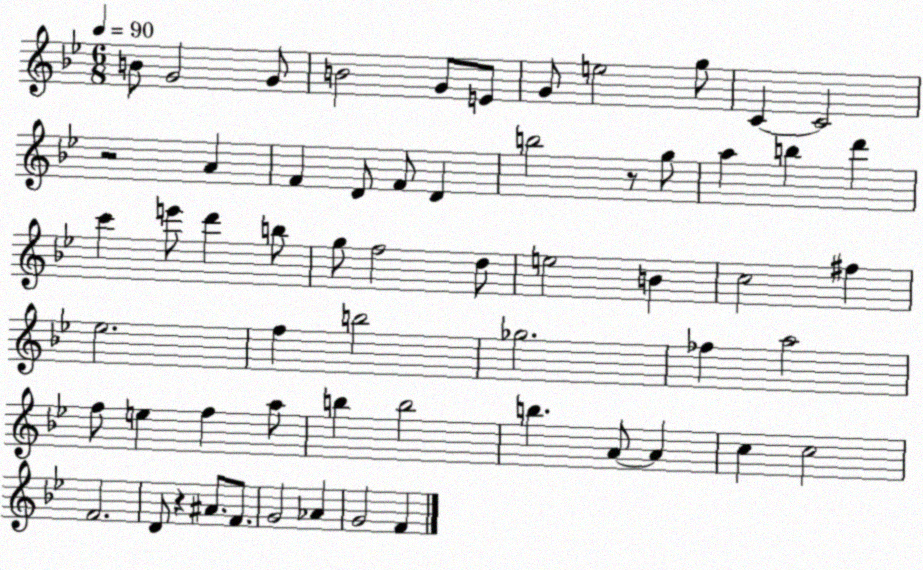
X:1
T:
M:6/8
L:1/8
Q:1/4=90
K:Bb
=B G4 G | =B4 G =E | G =e4 g | C2- C4 |
z4 A2 | F2 D F D2 | =b4 z g | a2 =b2 d'2 |
c'2 =e' d'2 =b | g f4 d | =e4 =B2 | c4 ^f2 |
e6 | f2 =b4 | _g6 | _f2 a4 |
f =e2 f2 a | =b2 =b4 | =b3 A- A2 | c2 c4 |
F6 | D z2 ^A3/2 F3/2 | G4 _A2 | G4 F2 |]